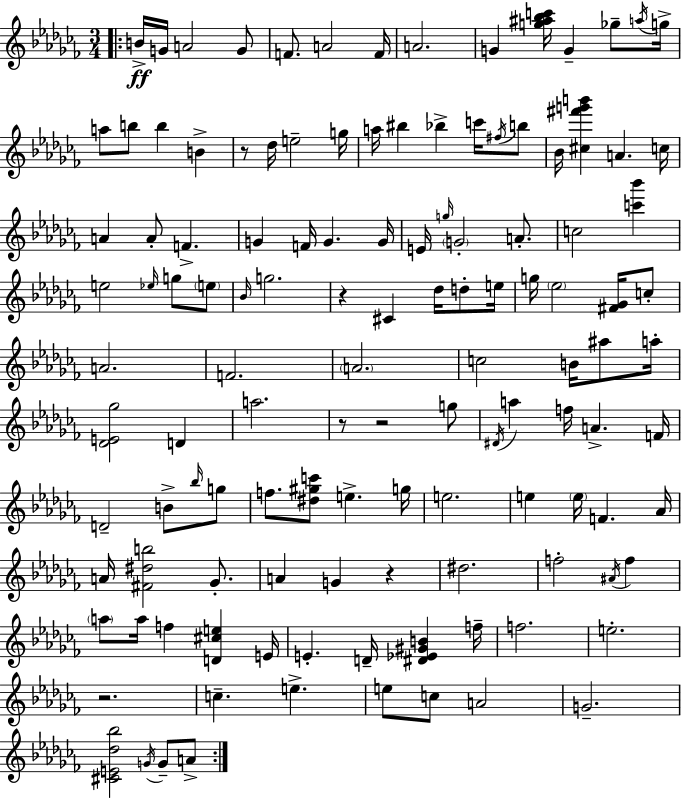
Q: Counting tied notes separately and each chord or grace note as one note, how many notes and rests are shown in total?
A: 123